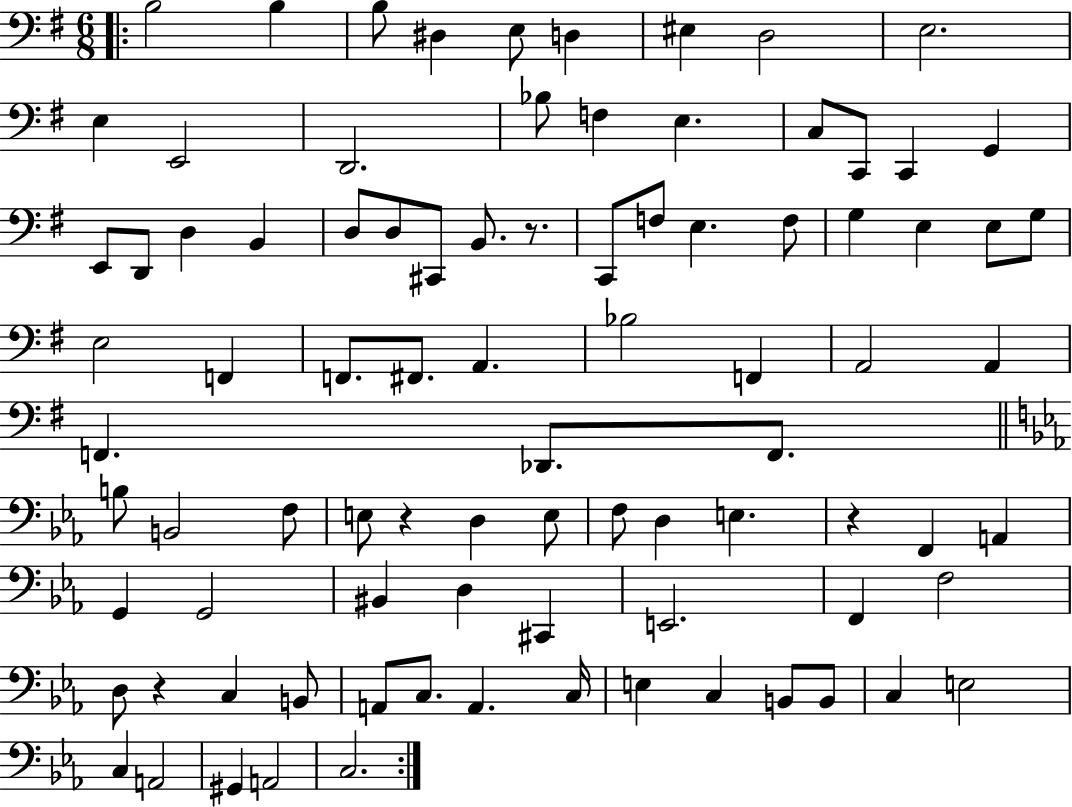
X:1
T:
M:6/8
L:1/8
K:G clef=bass
|: B,4 B,2 | B, ^D,2 E, =D,2 | ^E,2 D,4 | E,6 |
E,2 E,,4 | D,,6 | _B, =F,2 E,3 | C, C,, C,,2 G,,2 |
E,, D,, D,2 B,,2 | D, D, ^C,, B,,3/2 z3/2 | C,, =F, E,3 =F, | G,2 E,2 E, G, |
E,4 =F,,2 | =F,,3/2 ^F,,3/2 A,,3 | _B,4 =F,,2 | A,,4 A,,2 |
=F,,3 _D,,3/2 =F,,3/2 ||
K:Cm clef=bass
=B, =B,,4 F, | =E, z2 D,2 =E, | F, D,2 =E,3 | z2 F,,2 =A,,2 |
G,,2 G,,4 | ^B,,2 D,2 ^C,,2 | =E,,6 | F,,2 F,4 |
D, z2 C,2 =B,, | =A,, C,3/2 =A,,3 C,/2 | =E,2 C,2 =B,, =B,, | C,2 =E,4 |
C,2 =A,,4 | ^G,,2 =A,,4 | C,6 :|